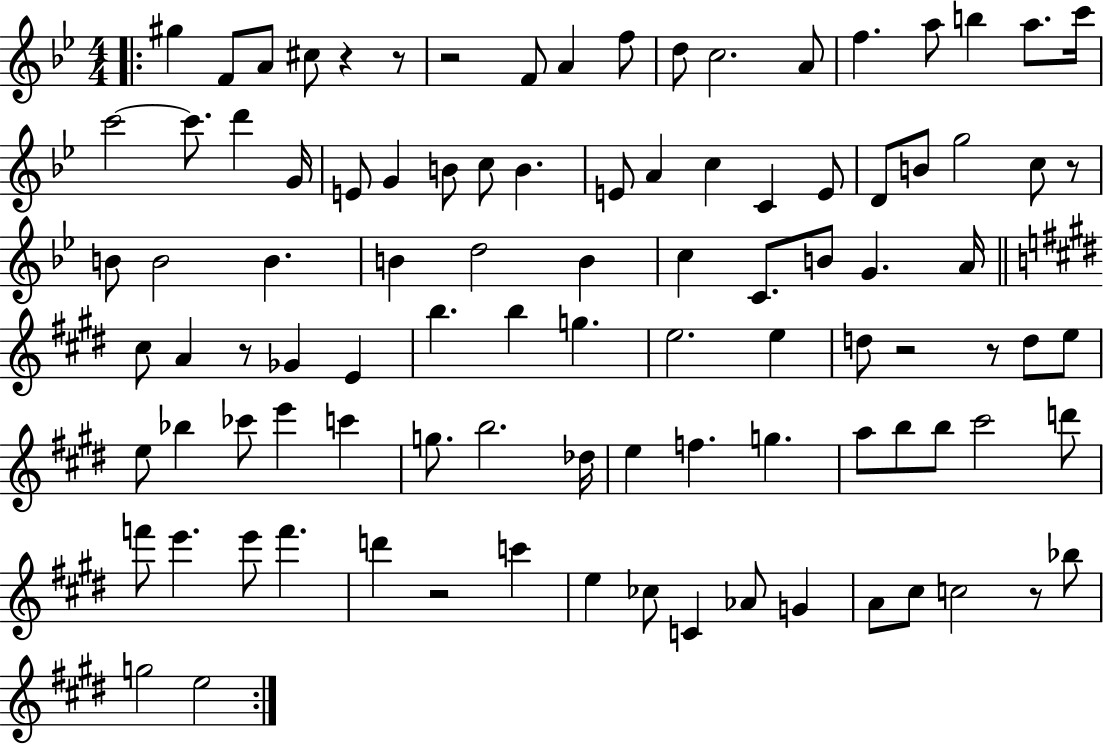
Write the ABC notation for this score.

X:1
T:
M:4/4
L:1/8
K:Bb
|: ^g2 F A ^c z2 z | z4 F A2 f | d c6 A | f3 a =b2 a3/2 c'/2 |
c'4- c'3/2 d'2 G/2 | =E G2 =B c =B3 | =E A2 c2 C2 =E | D =B g4 c z |
=B =B4 =B3 | =B2 d4 =B2 | c2 C3/2 =B G3 A/2 ||
K:E
c A2 z _G2 E2 | b3 b2 =g3 | e6 e2 | =d z4 z =d e |
e _b2 _c' e'2 =c'2 | =g3/2 b6 _d/2 | e2 =f3 =g3 | a b b c'4 =d' |
=f' e'3 e' =f'3 | =d'2 z4 =c'2 | e2 _c =C2 _A =G2 | A c =c4 z _b |
=g4 e4 :|